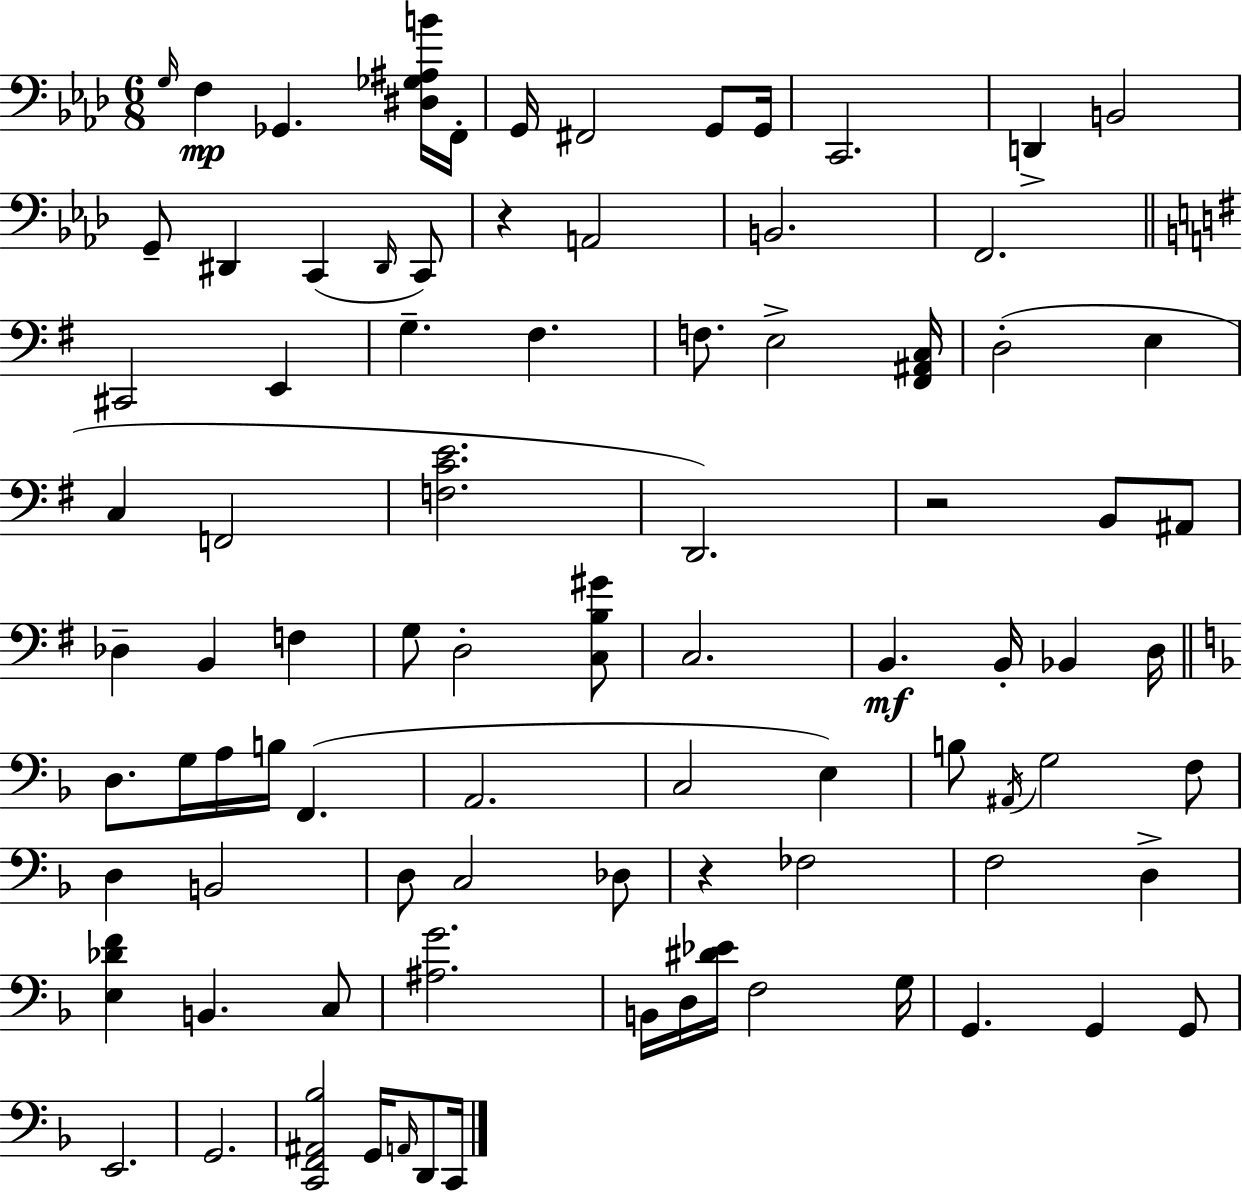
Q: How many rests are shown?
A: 3